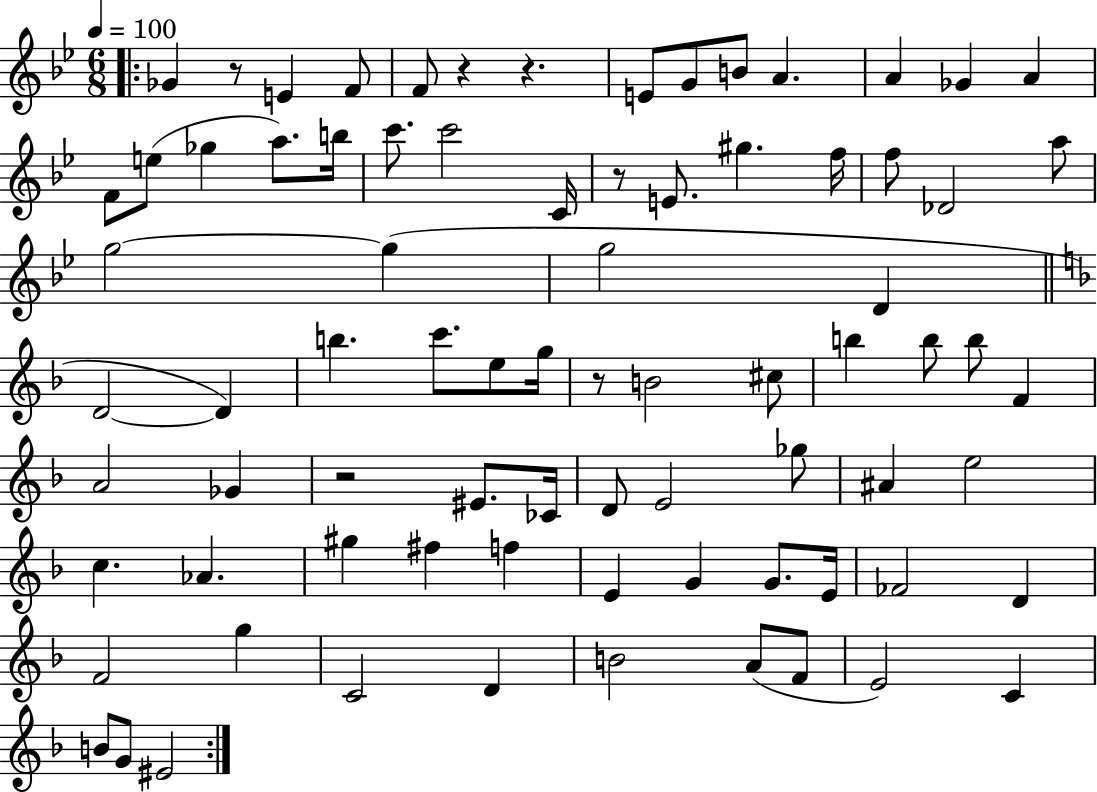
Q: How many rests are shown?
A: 6